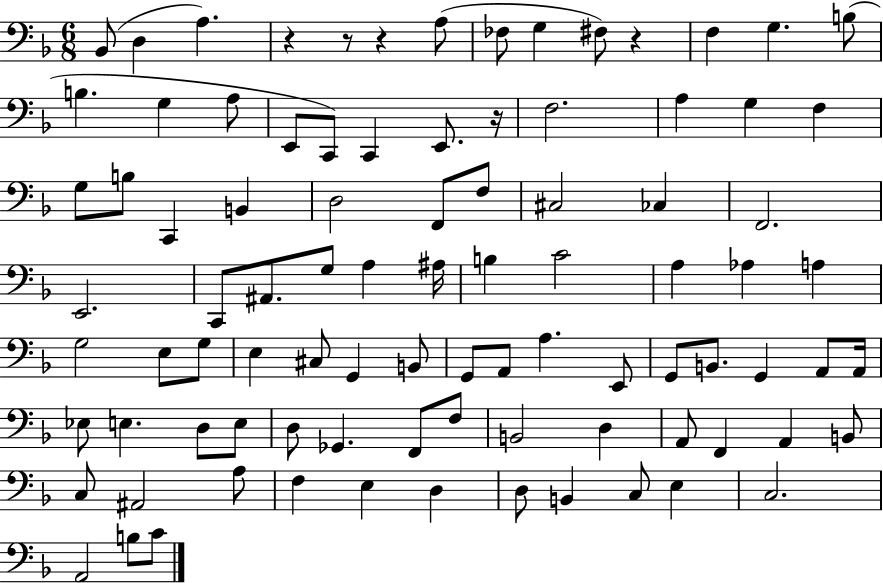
Bb2/e D3/q A3/q. R/q R/e R/q A3/e Fb3/e G3/q F#3/e R/q F3/q G3/q. B3/e B3/q. G3/q A3/e E2/e C2/e C2/q E2/e. R/s F3/h. A3/q G3/q F3/q G3/e B3/e C2/q B2/q D3/h F2/e F3/e C#3/h Cb3/q F2/h. E2/h. C2/e A#2/e. G3/e A3/q A#3/s B3/q C4/h A3/q Ab3/q A3/q G3/h E3/e G3/e E3/q C#3/e G2/q B2/e G2/e A2/e A3/q. E2/e G2/e B2/e. G2/q A2/e A2/s Eb3/e E3/q. D3/e E3/e D3/e Gb2/q. F2/e F3/e B2/h D3/q A2/e F2/q A2/q B2/e C3/e A#2/h A3/e F3/q E3/q D3/q D3/e B2/q C3/e E3/q C3/h. A2/h B3/e C4/e